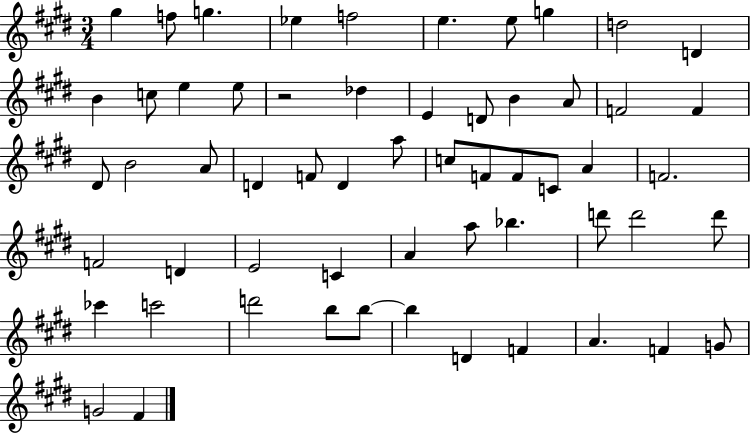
X:1
T:
M:3/4
L:1/8
K:E
g2 =f =g3 | _e2 =f4 | e3 e =g2 | =d4 =D2 |
B2 =c e2 e | z4 _d2 | E2 =D B2 A | =F4 =F2 |
D B4 A | =D2 =F =D2 a | =c =F =F =C A2 | =F6 |
=F4 =D2 | E4 =C2 | A2 a _b3 | =d' =d'4 =d' |
_c'2 =c'4 | =d'4 b b- | b2 =D2 =F2 | A3 =F2 =G |
=G4 F2 |]